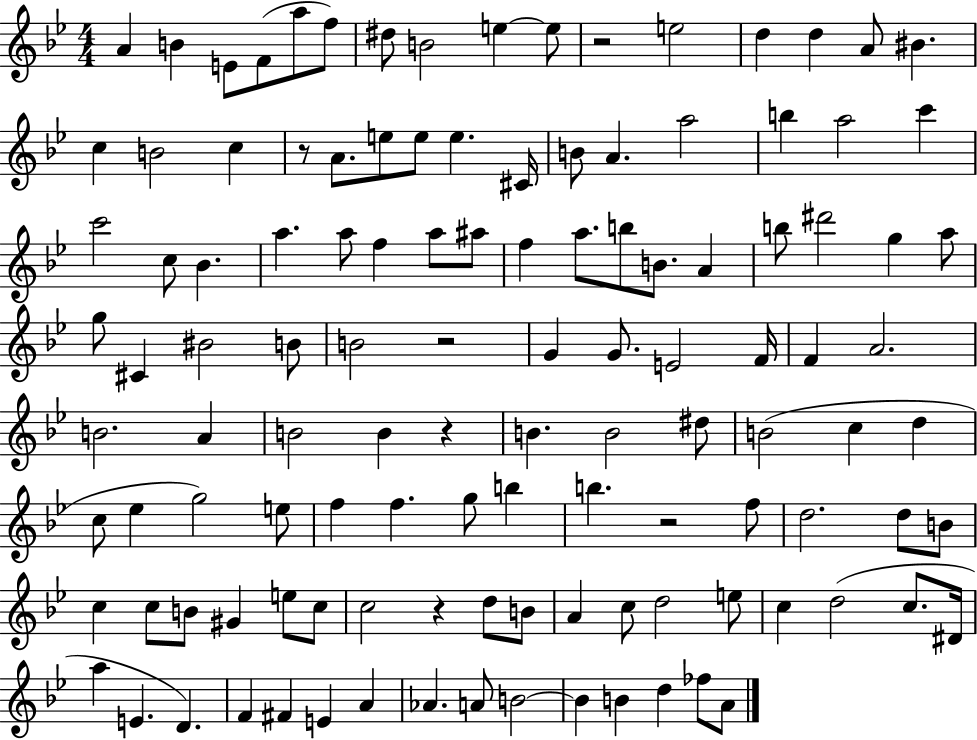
{
  \clef treble
  \numericTimeSignature
  \time 4/4
  \key bes \major
  a'4 b'4 e'8 f'8( a''8 f''8) | dis''8 b'2 e''4~ e''8 | r2 e''2 | d''4 d''4 a'8 bis'4. | \break c''4 b'2 c''4 | r8 a'8. e''8 e''8 e''4. cis'16 | b'8 a'4. a''2 | b''4 a''2 c'''4 | \break c'''2 c''8 bes'4. | a''4. a''8 f''4 a''8 ais''8 | f''4 a''8. b''8 b'8. a'4 | b''8 dis'''2 g''4 a''8 | \break g''8 cis'4 bis'2 b'8 | b'2 r2 | g'4 g'8. e'2 f'16 | f'4 a'2. | \break b'2. a'4 | b'2 b'4 r4 | b'4. b'2 dis''8 | b'2( c''4 d''4 | \break c''8 ees''4 g''2) e''8 | f''4 f''4. g''8 b''4 | b''4. r2 f''8 | d''2. d''8 b'8 | \break c''4 c''8 b'8 gis'4 e''8 c''8 | c''2 r4 d''8 b'8 | a'4 c''8 d''2 e''8 | c''4 d''2( c''8. dis'16 | \break a''4 e'4. d'4.) | f'4 fis'4 e'4 a'4 | aes'4. a'8 b'2~ | b'4 b'4 d''4 fes''8 a'8 | \break \bar "|."
}